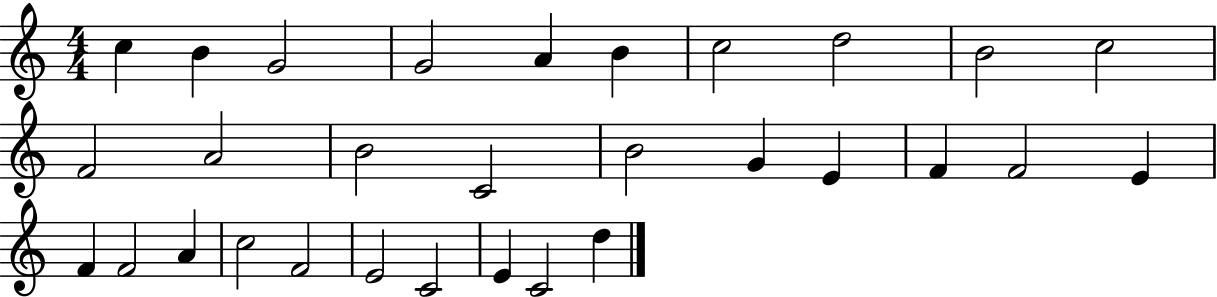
{
  \clef treble
  \numericTimeSignature
  \time 4/4
  \key c \major
  c''4 b'4 g'2 | g'2 a'4 b'4 | c''2 d''2 | b'2 c''2 | \break f'2 a'2 | b'2 c'2 | b'2 g'4 e'4 | f'4 f'2 e'4 | \break f'4 f'2 a'4 | c''2 f'2 | e'2 c'2 | e'4 c'2 d''4 | \break \bar "|."
}